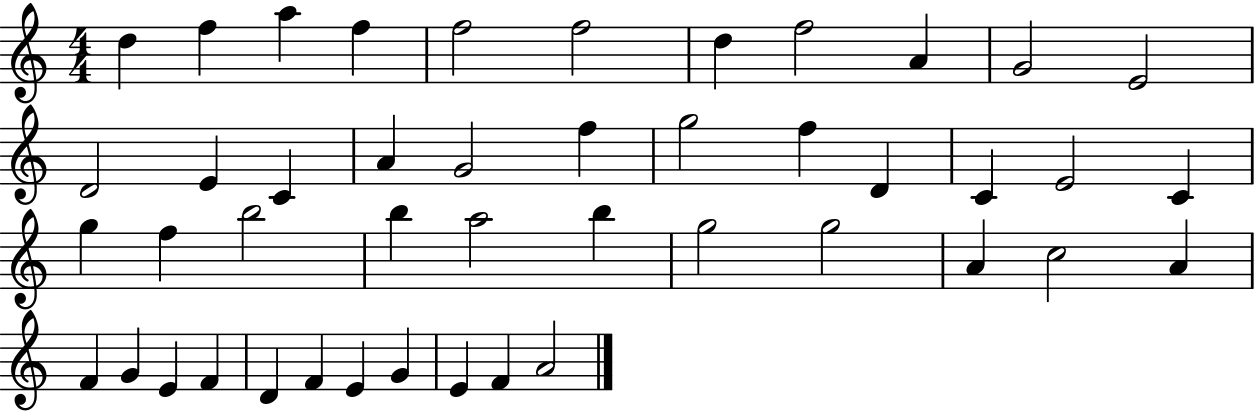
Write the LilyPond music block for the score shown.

{
  \clef treble
  \numericTimeSignature
  \time 4/4
  \key c \major
  d''4 f''4 a''4 f''4 | f''2 f''2 | d''4 f''2 a'4 | g'2 e'2 | \break d'2 e'4 c'4 | a'4 g'2 f''4 | g''2 f''4 d'4 | c'4 e'2 c'4 | \break g''4 f''4 b''2 | b''4 a''2 b''4 | g''2 g''2 | a'4 c''2 a'4 | \break f'4 g'4 e'4 f'4 | d'4 f'4 e'4 g'4 | e'4 f'4 a'2 | \bar "|."
}